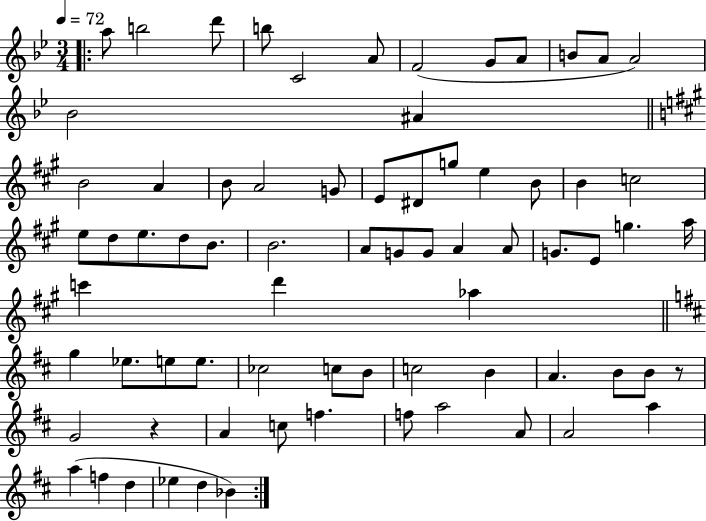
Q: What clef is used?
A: treble